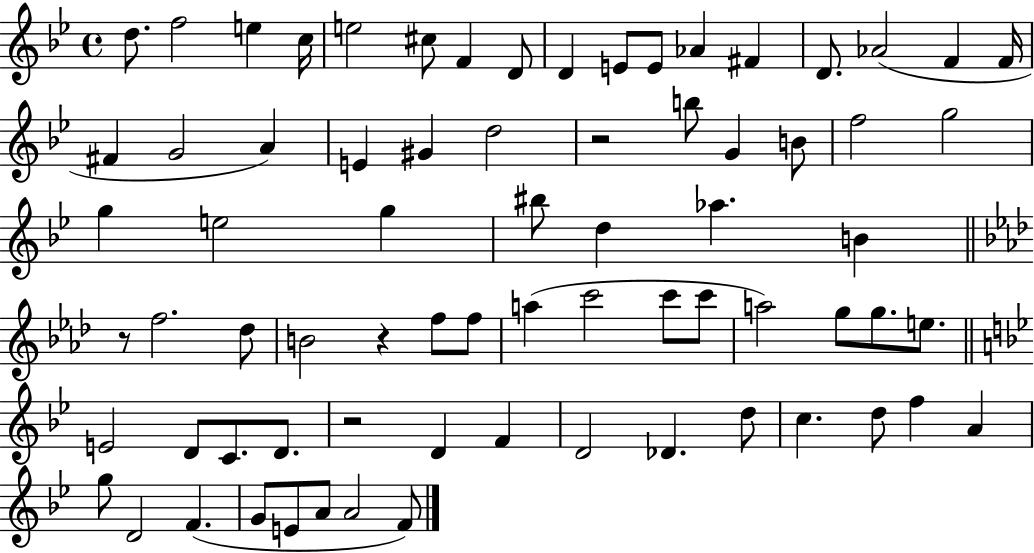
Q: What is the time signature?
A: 4/4